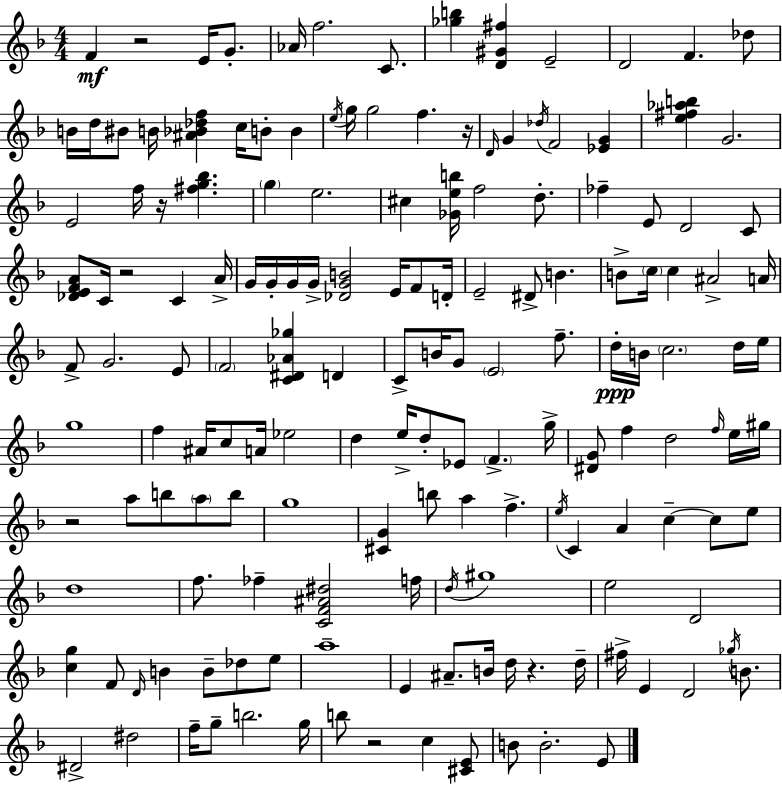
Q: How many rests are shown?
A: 7